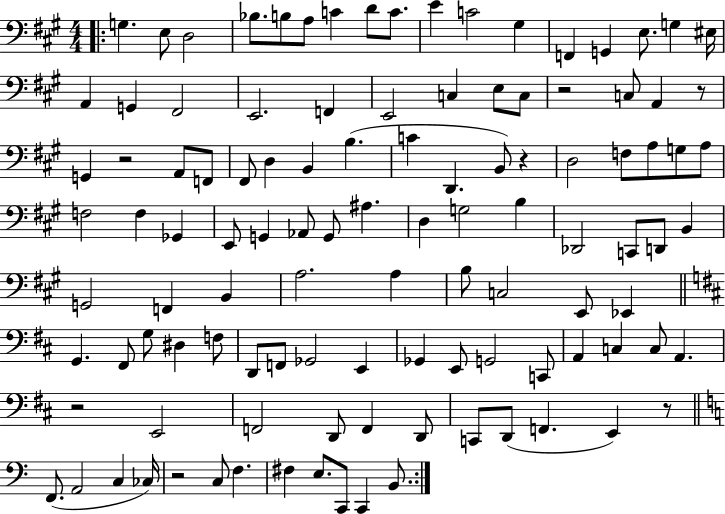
{
  \clef bass
  \numericTimeSignature
  \time 4/4
  \key a \major
  \repeat volta 2 { \bar ".|:" g4. e8 d2 | bes8. b8 a8 c'4 d'8 c'8. | e'4 c'2 gis4 | f,4 g,4 e8. g4 eis16 | \break a,4 g,4 fis,2 | e,2. f,4 | e,2 c4 e8 c8 | r2 c8 a,4 r8 | \break g,4 r2 a,8 f,8 | fis,8 d4 b,4 b4.( | c'4 d,4. b,8) r4 | d2 f8 a8 g8 a8 | \break f2 f4 ges,4 | e,8 g,4 aes,8 g,8 ais4. | d4 g2 b4 | des,2 c,8 d,8 b,4 | \break g,2 f,4 b,4 | a2. a4 | b8 c2 e,8 ees,4 | \bar "||" \break \key d \major g,4. fis,8 g8 dis4 f8 | d,8 f,8 ges,2 e,4 | ges,4 e,8 g,2 c,8 | a,4 c4 c8 a,4. | \break r2 e,2 | f,2 d,8 f,4 d,8 | c,8 d,8( f,4. e,4) r8 | \bar "||" \break \key c \major f,8.( a,2 c4 ces16) | r2 c8 f4. | fis4 e8. c,8 c,4 b,8. | }
}